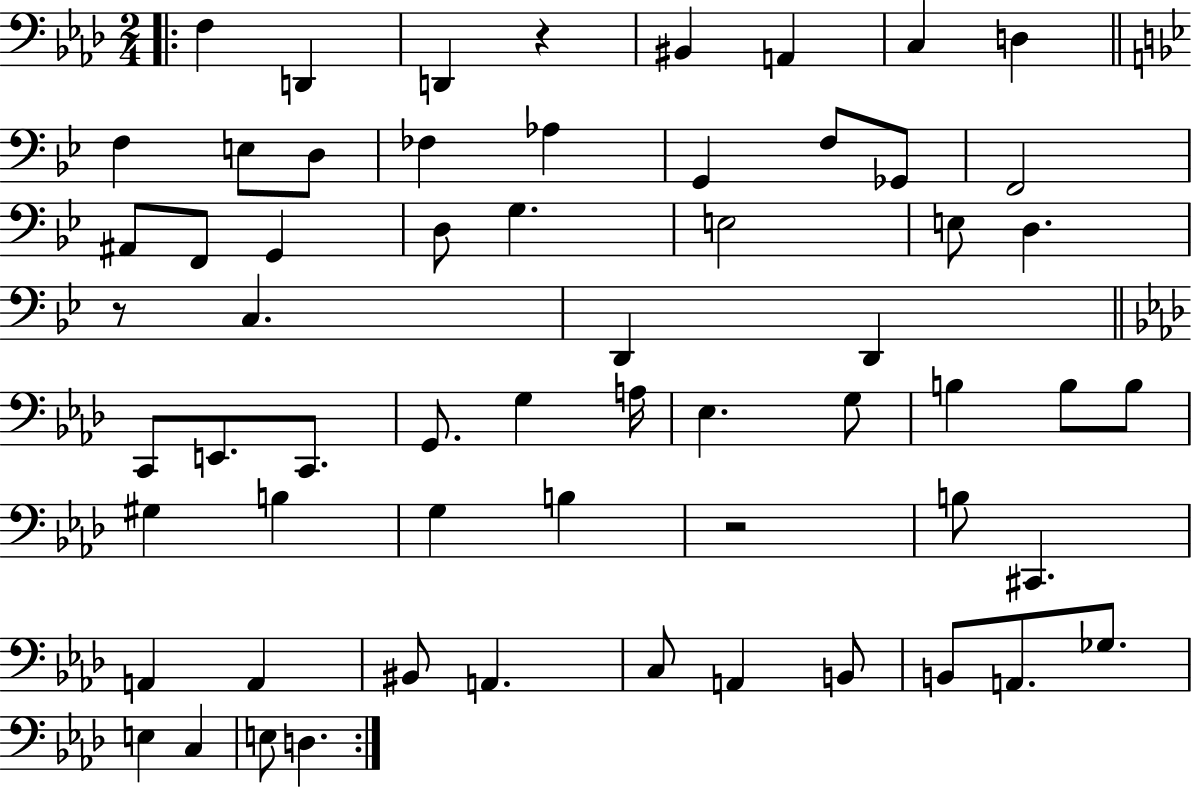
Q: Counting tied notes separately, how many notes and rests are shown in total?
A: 61